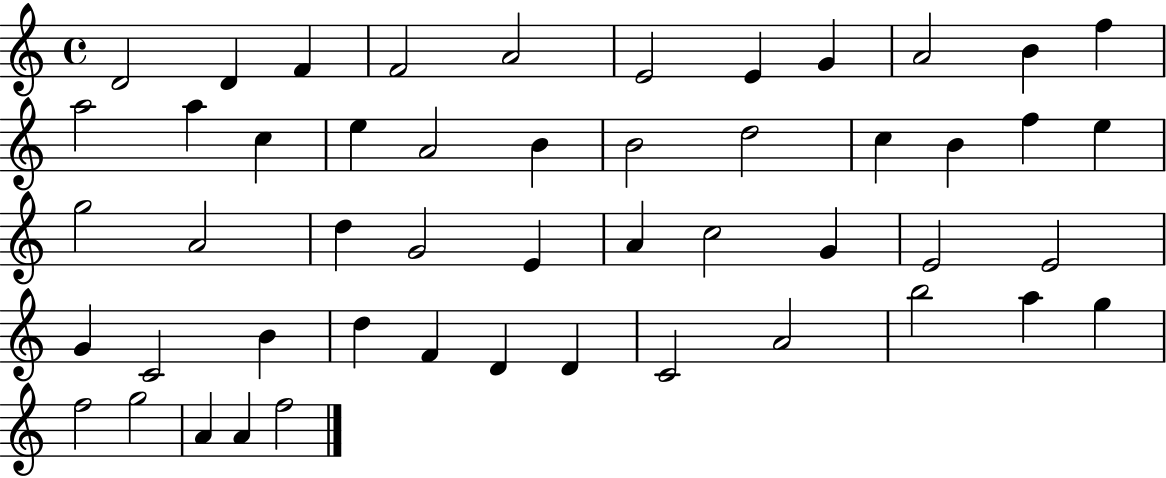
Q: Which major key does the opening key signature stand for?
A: C major